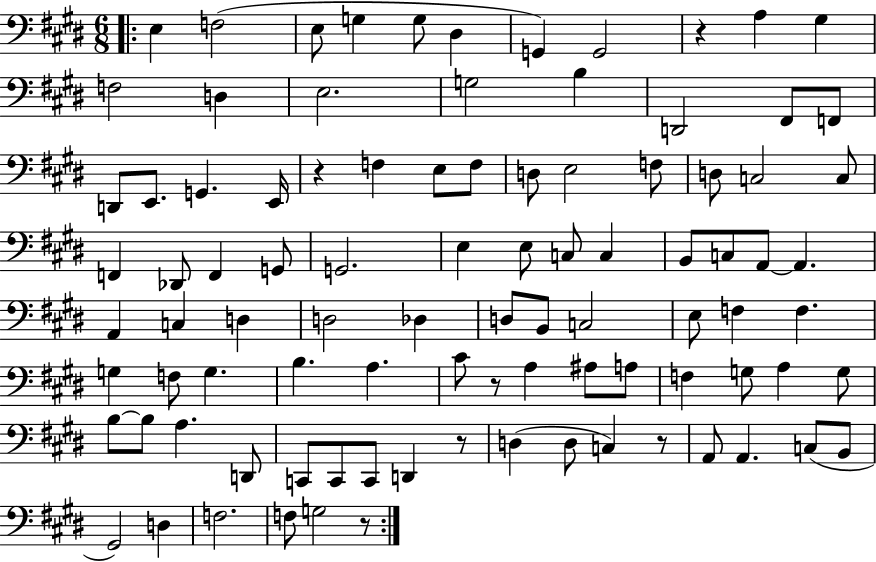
E3/q F3/h E3/e G3/q G3/e D#3/q G2/q G2/h R/q A3/q G#3/q F3/h D3/q E3/h. G3/h B3/q D2/h F#2/e F2/e D2/e E2/e. G2/q. E2/s R/q F3/q E3/e F3/e D3/e E3/h F3/e D3/e C3/h C3/e F2/q Db2/e F2/q G2/e G2/h. E3/q E3/e C3/e C3/q B2/e C3/e A2/e A2/q. A2/q C3/q D3/q D3/h Db3/q D3/e B2/e C3/h E3/e F3/q F3/q. G3/q F3/e G3/q. B3/q. A3/q. C#4/e R/e A3/q A#3/e A3/e F3/q G3/e A3/q G3/e B3/e B3/e A3/q. D2/e C2/e C2/e C2/e D2/q R/e D3/q D3/e C3/q R/e A2/e A2/q. C3/e B2/e G#2/h D3/q F3/h. F3/e G3/h R/e